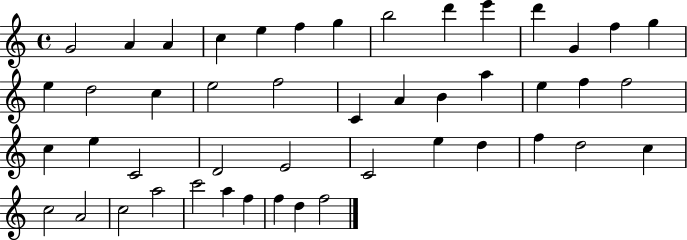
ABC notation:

X:1
T:
M:C
L:1/8
K:C
G4 A2 A2 | c2 e2 f2 g2 | b4 d'2 e'2 | d'2 G2 f2 g2 |
e2 d4 c2 | e4 f4 | C2 A2 B2 a2 | e2 f2 f4 |
c2 e2 C4 | D4 E4 | C4 e2 d2 | f2 d4 c2 |
c4 A4 | c4 a4 | c'4 a2 f2 | f2 d2 f4 |]